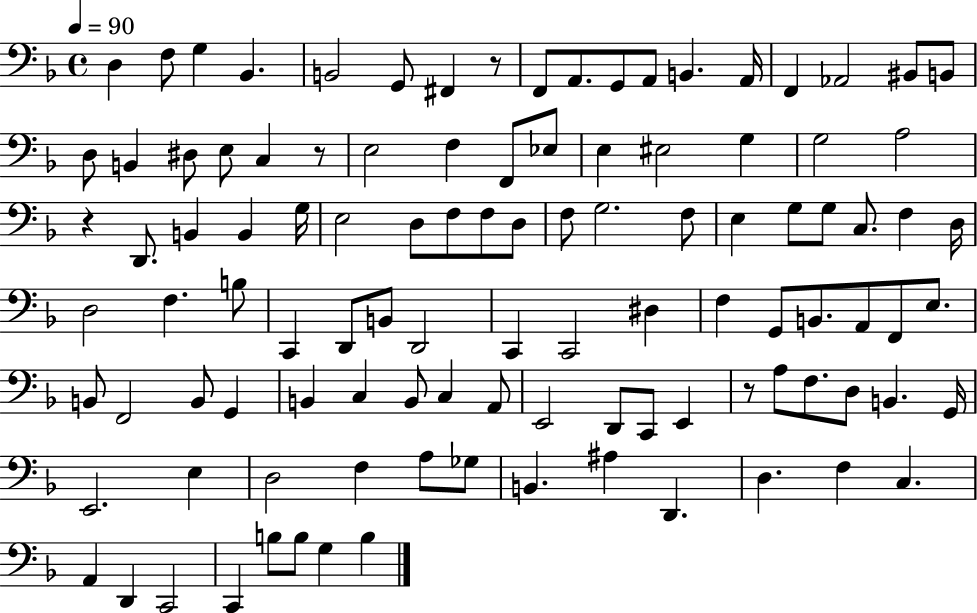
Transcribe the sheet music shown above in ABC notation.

X:1
T:
M:C
L:1/8
Q:1/4=90
K:F clef=bass
D,2 F, G,2 B,,3 | =B,,4 G,, ^F,,2 z | F,, A,,3/2 G,, A,, =B,,3 A,,/2 | F,,2 _A,,4 ^B,, =B,, |
D, =B,,2 ^D, E, C,2 z | E,4 F,2 F,, _E, | E,2 ^E,4 G,2 | G,4 A,4 |
z2 D,,3/2 =B,,2 =B,,2 G,/2 | E,4 D, F, F, D, | F, G,6 F, | E,2 G, G, C,3/2 F,2 D,/2 |
D,4 F,3 =B, | C,,2 D,, =B,, D,,4 | C,,2 C,,4 ^D,2 | F,2 G,, =B,,3/2 A,, F,, E,3/2 |
=B,, F,,4 =B,, G,,2 | =B,,2 C,2 =B,, C,2 A,, | E,,4 D,, C,, E,,2 | z A, F,3/2 D, =B,,3 G,,/2 |
E,,6 E,2 | D,4 F,2 A, _G, | =B,,3 ^A,2 D,,3 | D,3 F,2 C,3 |
A,,2 D,,2 C,,4 | C,,2 =B, =B, G,2 =B,2 |]